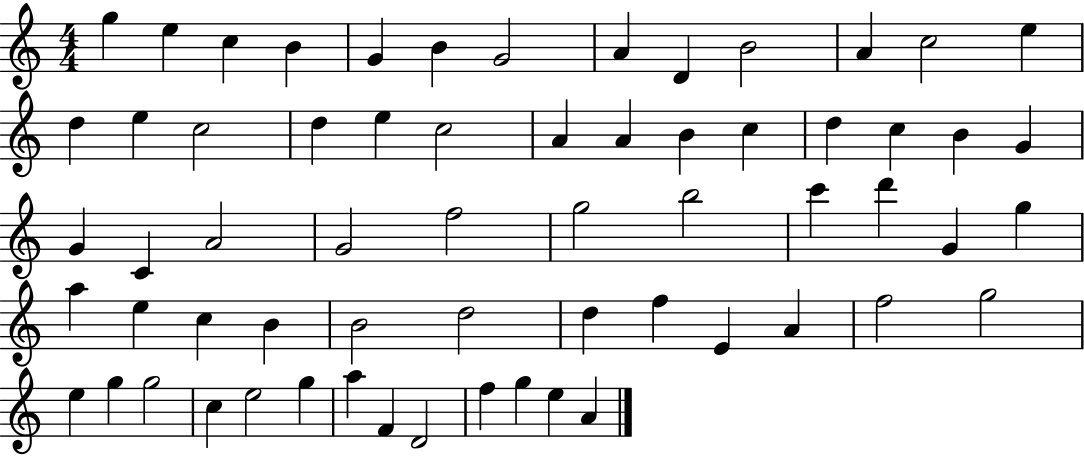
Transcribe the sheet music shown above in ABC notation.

X:1
T:
M:4/4
L:1/8
K:C
g2 e2 c2 B2 | G2 B2 G4 | A2 D2 B4 | A2 c4 e2 |
d2 e2 c4 | d2 e2 c4 | A2 A2 B2 c2 | d2 c2 B2 G2 |
G2 C2 A4 | G4 f4 | g4 b4 | c'2 d'2 G2 g2 |
a2 e2 c2 B2 | B4 d4 | d2 f2 E2 A2 | f4 g4 |
e2 g2 g4 | c2 e4 g2 | a2 F2 D4 | f2 g2 e2 A2 |]